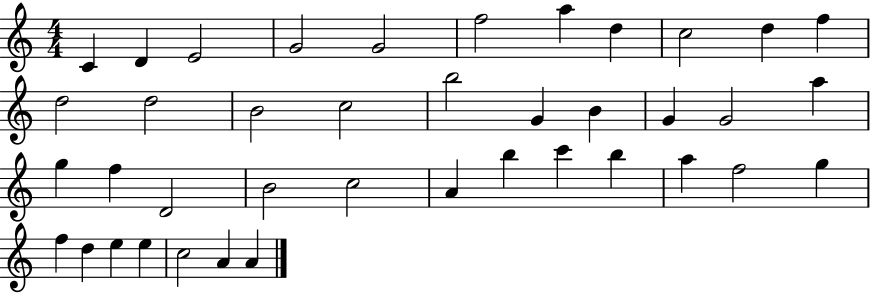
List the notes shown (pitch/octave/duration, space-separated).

C4/q D4/q E4/h G4/h G4/h F5/h A5/q D5/q C5/h D5/q F5/q D5/h D5/h B4/h C5/h B5/h G4/q B4/q G4/q G4/h A5/q G5/q F5/q D4/h B4/h C5/h A4/q B5/q C6/q B5/q A5/q F5/h G5/q F5/q D5/q E5/q E5/q C5/h A4/q A4/q